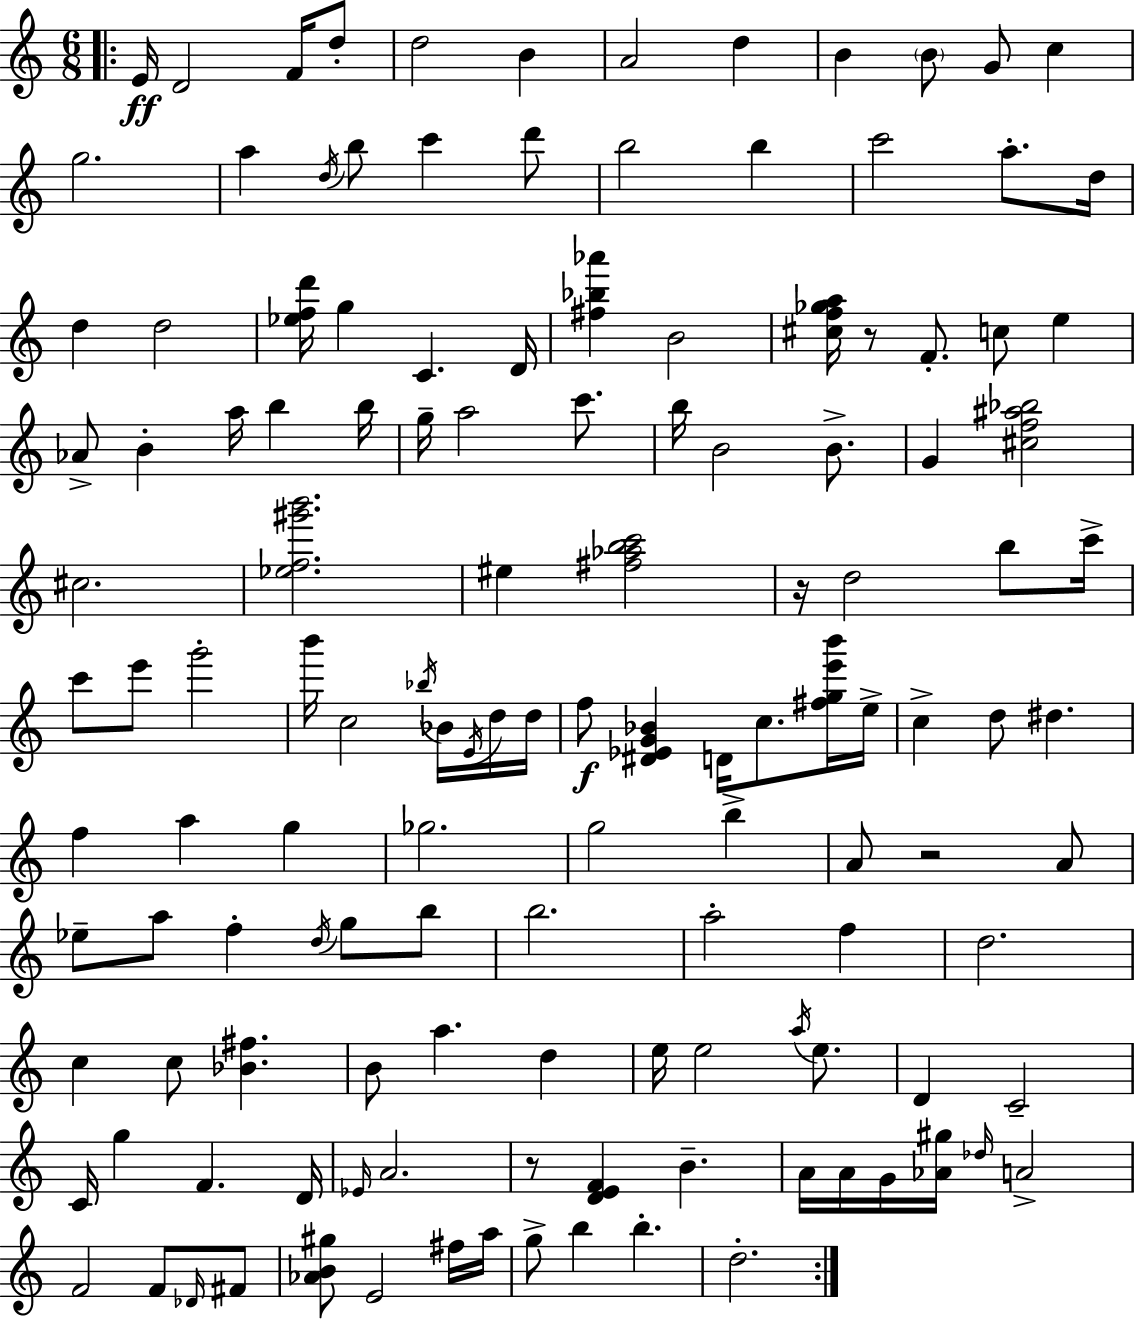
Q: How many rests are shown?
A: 4